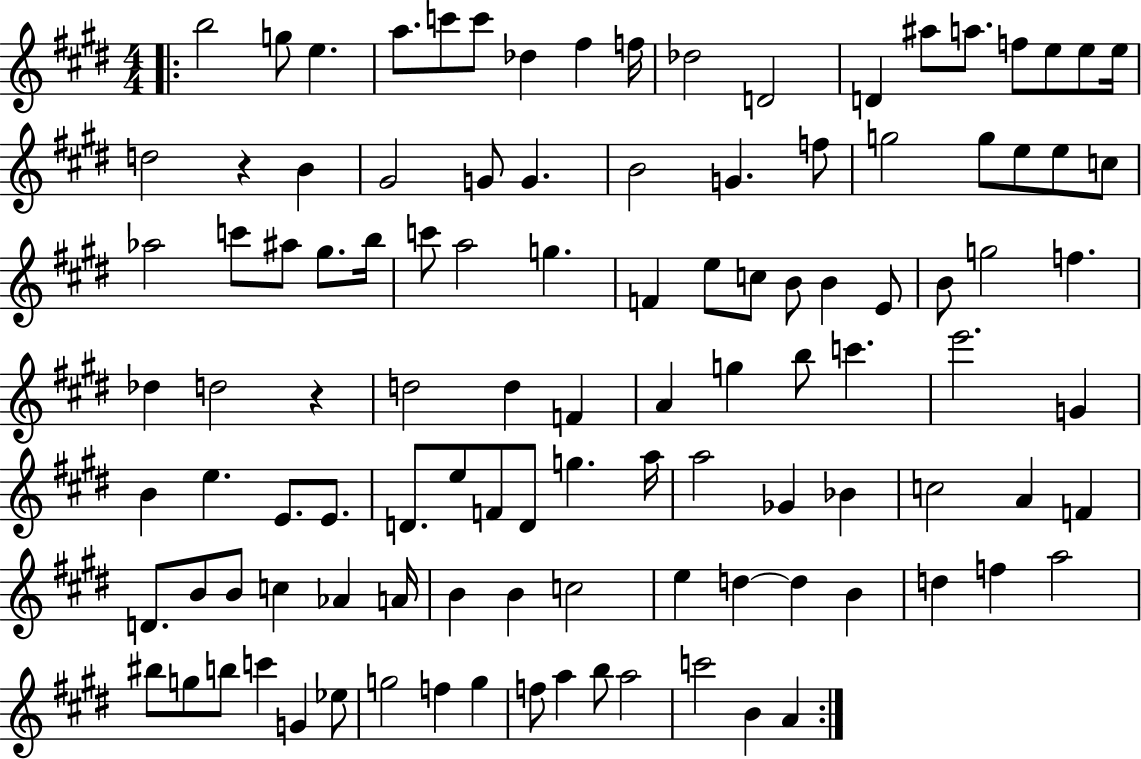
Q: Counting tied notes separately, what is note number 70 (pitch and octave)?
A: A5